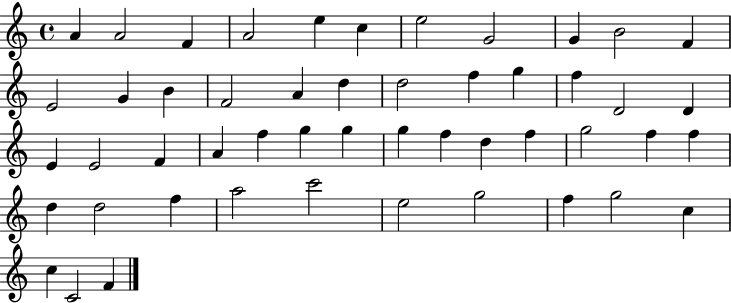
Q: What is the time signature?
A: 4/4